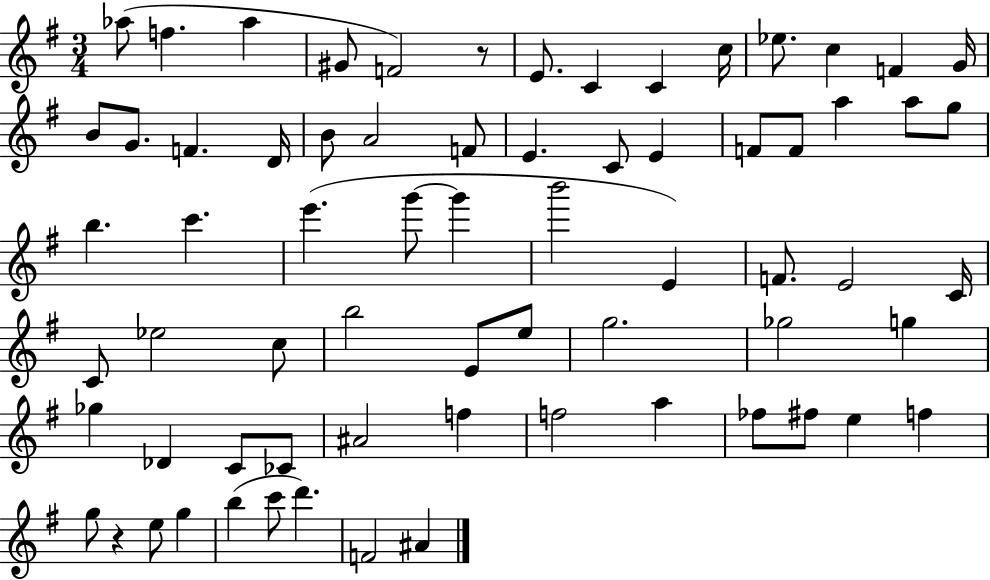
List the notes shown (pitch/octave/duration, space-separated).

Ab5/e F5/q. Ab5/q G#4/e F4/h R/e E4/e. C4/q C4/q C5/s Eb5/e. C5/q F4/q G4/s B4/e G4/e. F4/q. D4/s B4/e A4/h F4/e E4/q. C4/e E4/q F4/e F4/e A5/q A5/e G5/e B5/q. C6/q. E6/q. G6/e G6/q B6/h E4/q F4/e. E4/h C4/s C4/e Eb5/h C5/e B5/h E4/e E5/e G5/h. Gb5/h G5/q Gb5/q Db4/q C4/e Cb4/e A#4/h F5/q F5/h A5/q Fb5/e F#5/e E5/q F5/q G5/e R/q E5/e G5/q B5/q C6/e D6/q. F4/h A#4/q